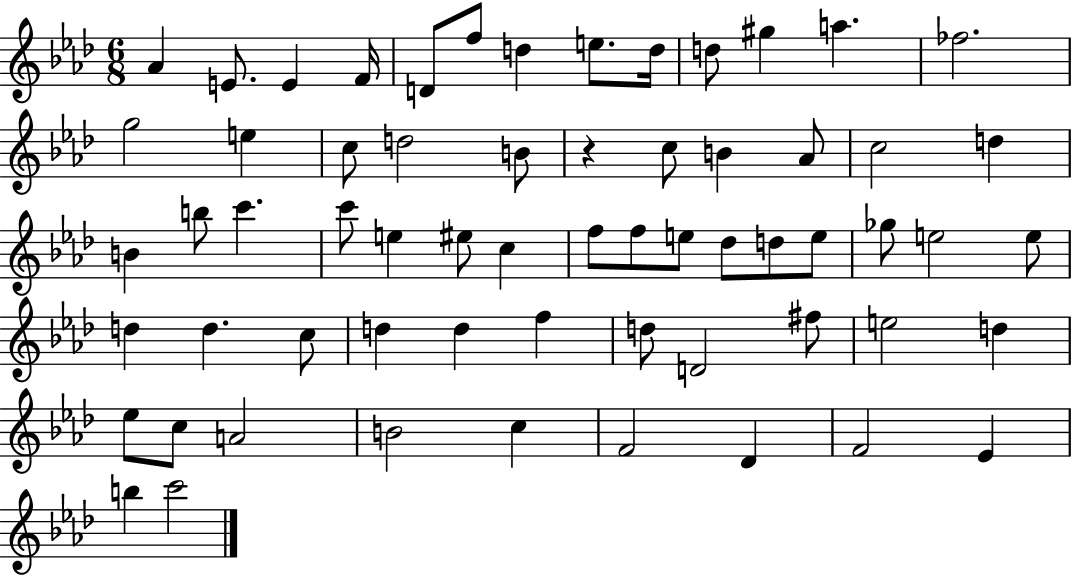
{
  \clef treble
  \numericTimeSignature
  \time 6/8
  \key aes \major
  aes'4 e'8. e'4 f'16 | d'8 f''8 d''4 e''8. d''16 | d''8 gis''4 a''4. | fes''2. | \break g''2 e''4 | c''8 d''2 b'8 | r4 c''8 b'4 aes'8 | c''2 d''4 | \break b'4 b''8 c'''4. | c'''8 e''4 eis''8 c''4 | f''8 f''8 e''8 des''8 d''8 e''8 | ges''8 e''2 e''8 | \break d''4 d''4. c''8 | d''4 d''4 f''4 | d''8 d'2 fis''8 | e''2 d''4 | \break ees''8 c''8 a'2 | b'2 c''4 | f'2 des'4 | f'2 ees'4 | \break b''4 c'''2 | \bar "|."
}